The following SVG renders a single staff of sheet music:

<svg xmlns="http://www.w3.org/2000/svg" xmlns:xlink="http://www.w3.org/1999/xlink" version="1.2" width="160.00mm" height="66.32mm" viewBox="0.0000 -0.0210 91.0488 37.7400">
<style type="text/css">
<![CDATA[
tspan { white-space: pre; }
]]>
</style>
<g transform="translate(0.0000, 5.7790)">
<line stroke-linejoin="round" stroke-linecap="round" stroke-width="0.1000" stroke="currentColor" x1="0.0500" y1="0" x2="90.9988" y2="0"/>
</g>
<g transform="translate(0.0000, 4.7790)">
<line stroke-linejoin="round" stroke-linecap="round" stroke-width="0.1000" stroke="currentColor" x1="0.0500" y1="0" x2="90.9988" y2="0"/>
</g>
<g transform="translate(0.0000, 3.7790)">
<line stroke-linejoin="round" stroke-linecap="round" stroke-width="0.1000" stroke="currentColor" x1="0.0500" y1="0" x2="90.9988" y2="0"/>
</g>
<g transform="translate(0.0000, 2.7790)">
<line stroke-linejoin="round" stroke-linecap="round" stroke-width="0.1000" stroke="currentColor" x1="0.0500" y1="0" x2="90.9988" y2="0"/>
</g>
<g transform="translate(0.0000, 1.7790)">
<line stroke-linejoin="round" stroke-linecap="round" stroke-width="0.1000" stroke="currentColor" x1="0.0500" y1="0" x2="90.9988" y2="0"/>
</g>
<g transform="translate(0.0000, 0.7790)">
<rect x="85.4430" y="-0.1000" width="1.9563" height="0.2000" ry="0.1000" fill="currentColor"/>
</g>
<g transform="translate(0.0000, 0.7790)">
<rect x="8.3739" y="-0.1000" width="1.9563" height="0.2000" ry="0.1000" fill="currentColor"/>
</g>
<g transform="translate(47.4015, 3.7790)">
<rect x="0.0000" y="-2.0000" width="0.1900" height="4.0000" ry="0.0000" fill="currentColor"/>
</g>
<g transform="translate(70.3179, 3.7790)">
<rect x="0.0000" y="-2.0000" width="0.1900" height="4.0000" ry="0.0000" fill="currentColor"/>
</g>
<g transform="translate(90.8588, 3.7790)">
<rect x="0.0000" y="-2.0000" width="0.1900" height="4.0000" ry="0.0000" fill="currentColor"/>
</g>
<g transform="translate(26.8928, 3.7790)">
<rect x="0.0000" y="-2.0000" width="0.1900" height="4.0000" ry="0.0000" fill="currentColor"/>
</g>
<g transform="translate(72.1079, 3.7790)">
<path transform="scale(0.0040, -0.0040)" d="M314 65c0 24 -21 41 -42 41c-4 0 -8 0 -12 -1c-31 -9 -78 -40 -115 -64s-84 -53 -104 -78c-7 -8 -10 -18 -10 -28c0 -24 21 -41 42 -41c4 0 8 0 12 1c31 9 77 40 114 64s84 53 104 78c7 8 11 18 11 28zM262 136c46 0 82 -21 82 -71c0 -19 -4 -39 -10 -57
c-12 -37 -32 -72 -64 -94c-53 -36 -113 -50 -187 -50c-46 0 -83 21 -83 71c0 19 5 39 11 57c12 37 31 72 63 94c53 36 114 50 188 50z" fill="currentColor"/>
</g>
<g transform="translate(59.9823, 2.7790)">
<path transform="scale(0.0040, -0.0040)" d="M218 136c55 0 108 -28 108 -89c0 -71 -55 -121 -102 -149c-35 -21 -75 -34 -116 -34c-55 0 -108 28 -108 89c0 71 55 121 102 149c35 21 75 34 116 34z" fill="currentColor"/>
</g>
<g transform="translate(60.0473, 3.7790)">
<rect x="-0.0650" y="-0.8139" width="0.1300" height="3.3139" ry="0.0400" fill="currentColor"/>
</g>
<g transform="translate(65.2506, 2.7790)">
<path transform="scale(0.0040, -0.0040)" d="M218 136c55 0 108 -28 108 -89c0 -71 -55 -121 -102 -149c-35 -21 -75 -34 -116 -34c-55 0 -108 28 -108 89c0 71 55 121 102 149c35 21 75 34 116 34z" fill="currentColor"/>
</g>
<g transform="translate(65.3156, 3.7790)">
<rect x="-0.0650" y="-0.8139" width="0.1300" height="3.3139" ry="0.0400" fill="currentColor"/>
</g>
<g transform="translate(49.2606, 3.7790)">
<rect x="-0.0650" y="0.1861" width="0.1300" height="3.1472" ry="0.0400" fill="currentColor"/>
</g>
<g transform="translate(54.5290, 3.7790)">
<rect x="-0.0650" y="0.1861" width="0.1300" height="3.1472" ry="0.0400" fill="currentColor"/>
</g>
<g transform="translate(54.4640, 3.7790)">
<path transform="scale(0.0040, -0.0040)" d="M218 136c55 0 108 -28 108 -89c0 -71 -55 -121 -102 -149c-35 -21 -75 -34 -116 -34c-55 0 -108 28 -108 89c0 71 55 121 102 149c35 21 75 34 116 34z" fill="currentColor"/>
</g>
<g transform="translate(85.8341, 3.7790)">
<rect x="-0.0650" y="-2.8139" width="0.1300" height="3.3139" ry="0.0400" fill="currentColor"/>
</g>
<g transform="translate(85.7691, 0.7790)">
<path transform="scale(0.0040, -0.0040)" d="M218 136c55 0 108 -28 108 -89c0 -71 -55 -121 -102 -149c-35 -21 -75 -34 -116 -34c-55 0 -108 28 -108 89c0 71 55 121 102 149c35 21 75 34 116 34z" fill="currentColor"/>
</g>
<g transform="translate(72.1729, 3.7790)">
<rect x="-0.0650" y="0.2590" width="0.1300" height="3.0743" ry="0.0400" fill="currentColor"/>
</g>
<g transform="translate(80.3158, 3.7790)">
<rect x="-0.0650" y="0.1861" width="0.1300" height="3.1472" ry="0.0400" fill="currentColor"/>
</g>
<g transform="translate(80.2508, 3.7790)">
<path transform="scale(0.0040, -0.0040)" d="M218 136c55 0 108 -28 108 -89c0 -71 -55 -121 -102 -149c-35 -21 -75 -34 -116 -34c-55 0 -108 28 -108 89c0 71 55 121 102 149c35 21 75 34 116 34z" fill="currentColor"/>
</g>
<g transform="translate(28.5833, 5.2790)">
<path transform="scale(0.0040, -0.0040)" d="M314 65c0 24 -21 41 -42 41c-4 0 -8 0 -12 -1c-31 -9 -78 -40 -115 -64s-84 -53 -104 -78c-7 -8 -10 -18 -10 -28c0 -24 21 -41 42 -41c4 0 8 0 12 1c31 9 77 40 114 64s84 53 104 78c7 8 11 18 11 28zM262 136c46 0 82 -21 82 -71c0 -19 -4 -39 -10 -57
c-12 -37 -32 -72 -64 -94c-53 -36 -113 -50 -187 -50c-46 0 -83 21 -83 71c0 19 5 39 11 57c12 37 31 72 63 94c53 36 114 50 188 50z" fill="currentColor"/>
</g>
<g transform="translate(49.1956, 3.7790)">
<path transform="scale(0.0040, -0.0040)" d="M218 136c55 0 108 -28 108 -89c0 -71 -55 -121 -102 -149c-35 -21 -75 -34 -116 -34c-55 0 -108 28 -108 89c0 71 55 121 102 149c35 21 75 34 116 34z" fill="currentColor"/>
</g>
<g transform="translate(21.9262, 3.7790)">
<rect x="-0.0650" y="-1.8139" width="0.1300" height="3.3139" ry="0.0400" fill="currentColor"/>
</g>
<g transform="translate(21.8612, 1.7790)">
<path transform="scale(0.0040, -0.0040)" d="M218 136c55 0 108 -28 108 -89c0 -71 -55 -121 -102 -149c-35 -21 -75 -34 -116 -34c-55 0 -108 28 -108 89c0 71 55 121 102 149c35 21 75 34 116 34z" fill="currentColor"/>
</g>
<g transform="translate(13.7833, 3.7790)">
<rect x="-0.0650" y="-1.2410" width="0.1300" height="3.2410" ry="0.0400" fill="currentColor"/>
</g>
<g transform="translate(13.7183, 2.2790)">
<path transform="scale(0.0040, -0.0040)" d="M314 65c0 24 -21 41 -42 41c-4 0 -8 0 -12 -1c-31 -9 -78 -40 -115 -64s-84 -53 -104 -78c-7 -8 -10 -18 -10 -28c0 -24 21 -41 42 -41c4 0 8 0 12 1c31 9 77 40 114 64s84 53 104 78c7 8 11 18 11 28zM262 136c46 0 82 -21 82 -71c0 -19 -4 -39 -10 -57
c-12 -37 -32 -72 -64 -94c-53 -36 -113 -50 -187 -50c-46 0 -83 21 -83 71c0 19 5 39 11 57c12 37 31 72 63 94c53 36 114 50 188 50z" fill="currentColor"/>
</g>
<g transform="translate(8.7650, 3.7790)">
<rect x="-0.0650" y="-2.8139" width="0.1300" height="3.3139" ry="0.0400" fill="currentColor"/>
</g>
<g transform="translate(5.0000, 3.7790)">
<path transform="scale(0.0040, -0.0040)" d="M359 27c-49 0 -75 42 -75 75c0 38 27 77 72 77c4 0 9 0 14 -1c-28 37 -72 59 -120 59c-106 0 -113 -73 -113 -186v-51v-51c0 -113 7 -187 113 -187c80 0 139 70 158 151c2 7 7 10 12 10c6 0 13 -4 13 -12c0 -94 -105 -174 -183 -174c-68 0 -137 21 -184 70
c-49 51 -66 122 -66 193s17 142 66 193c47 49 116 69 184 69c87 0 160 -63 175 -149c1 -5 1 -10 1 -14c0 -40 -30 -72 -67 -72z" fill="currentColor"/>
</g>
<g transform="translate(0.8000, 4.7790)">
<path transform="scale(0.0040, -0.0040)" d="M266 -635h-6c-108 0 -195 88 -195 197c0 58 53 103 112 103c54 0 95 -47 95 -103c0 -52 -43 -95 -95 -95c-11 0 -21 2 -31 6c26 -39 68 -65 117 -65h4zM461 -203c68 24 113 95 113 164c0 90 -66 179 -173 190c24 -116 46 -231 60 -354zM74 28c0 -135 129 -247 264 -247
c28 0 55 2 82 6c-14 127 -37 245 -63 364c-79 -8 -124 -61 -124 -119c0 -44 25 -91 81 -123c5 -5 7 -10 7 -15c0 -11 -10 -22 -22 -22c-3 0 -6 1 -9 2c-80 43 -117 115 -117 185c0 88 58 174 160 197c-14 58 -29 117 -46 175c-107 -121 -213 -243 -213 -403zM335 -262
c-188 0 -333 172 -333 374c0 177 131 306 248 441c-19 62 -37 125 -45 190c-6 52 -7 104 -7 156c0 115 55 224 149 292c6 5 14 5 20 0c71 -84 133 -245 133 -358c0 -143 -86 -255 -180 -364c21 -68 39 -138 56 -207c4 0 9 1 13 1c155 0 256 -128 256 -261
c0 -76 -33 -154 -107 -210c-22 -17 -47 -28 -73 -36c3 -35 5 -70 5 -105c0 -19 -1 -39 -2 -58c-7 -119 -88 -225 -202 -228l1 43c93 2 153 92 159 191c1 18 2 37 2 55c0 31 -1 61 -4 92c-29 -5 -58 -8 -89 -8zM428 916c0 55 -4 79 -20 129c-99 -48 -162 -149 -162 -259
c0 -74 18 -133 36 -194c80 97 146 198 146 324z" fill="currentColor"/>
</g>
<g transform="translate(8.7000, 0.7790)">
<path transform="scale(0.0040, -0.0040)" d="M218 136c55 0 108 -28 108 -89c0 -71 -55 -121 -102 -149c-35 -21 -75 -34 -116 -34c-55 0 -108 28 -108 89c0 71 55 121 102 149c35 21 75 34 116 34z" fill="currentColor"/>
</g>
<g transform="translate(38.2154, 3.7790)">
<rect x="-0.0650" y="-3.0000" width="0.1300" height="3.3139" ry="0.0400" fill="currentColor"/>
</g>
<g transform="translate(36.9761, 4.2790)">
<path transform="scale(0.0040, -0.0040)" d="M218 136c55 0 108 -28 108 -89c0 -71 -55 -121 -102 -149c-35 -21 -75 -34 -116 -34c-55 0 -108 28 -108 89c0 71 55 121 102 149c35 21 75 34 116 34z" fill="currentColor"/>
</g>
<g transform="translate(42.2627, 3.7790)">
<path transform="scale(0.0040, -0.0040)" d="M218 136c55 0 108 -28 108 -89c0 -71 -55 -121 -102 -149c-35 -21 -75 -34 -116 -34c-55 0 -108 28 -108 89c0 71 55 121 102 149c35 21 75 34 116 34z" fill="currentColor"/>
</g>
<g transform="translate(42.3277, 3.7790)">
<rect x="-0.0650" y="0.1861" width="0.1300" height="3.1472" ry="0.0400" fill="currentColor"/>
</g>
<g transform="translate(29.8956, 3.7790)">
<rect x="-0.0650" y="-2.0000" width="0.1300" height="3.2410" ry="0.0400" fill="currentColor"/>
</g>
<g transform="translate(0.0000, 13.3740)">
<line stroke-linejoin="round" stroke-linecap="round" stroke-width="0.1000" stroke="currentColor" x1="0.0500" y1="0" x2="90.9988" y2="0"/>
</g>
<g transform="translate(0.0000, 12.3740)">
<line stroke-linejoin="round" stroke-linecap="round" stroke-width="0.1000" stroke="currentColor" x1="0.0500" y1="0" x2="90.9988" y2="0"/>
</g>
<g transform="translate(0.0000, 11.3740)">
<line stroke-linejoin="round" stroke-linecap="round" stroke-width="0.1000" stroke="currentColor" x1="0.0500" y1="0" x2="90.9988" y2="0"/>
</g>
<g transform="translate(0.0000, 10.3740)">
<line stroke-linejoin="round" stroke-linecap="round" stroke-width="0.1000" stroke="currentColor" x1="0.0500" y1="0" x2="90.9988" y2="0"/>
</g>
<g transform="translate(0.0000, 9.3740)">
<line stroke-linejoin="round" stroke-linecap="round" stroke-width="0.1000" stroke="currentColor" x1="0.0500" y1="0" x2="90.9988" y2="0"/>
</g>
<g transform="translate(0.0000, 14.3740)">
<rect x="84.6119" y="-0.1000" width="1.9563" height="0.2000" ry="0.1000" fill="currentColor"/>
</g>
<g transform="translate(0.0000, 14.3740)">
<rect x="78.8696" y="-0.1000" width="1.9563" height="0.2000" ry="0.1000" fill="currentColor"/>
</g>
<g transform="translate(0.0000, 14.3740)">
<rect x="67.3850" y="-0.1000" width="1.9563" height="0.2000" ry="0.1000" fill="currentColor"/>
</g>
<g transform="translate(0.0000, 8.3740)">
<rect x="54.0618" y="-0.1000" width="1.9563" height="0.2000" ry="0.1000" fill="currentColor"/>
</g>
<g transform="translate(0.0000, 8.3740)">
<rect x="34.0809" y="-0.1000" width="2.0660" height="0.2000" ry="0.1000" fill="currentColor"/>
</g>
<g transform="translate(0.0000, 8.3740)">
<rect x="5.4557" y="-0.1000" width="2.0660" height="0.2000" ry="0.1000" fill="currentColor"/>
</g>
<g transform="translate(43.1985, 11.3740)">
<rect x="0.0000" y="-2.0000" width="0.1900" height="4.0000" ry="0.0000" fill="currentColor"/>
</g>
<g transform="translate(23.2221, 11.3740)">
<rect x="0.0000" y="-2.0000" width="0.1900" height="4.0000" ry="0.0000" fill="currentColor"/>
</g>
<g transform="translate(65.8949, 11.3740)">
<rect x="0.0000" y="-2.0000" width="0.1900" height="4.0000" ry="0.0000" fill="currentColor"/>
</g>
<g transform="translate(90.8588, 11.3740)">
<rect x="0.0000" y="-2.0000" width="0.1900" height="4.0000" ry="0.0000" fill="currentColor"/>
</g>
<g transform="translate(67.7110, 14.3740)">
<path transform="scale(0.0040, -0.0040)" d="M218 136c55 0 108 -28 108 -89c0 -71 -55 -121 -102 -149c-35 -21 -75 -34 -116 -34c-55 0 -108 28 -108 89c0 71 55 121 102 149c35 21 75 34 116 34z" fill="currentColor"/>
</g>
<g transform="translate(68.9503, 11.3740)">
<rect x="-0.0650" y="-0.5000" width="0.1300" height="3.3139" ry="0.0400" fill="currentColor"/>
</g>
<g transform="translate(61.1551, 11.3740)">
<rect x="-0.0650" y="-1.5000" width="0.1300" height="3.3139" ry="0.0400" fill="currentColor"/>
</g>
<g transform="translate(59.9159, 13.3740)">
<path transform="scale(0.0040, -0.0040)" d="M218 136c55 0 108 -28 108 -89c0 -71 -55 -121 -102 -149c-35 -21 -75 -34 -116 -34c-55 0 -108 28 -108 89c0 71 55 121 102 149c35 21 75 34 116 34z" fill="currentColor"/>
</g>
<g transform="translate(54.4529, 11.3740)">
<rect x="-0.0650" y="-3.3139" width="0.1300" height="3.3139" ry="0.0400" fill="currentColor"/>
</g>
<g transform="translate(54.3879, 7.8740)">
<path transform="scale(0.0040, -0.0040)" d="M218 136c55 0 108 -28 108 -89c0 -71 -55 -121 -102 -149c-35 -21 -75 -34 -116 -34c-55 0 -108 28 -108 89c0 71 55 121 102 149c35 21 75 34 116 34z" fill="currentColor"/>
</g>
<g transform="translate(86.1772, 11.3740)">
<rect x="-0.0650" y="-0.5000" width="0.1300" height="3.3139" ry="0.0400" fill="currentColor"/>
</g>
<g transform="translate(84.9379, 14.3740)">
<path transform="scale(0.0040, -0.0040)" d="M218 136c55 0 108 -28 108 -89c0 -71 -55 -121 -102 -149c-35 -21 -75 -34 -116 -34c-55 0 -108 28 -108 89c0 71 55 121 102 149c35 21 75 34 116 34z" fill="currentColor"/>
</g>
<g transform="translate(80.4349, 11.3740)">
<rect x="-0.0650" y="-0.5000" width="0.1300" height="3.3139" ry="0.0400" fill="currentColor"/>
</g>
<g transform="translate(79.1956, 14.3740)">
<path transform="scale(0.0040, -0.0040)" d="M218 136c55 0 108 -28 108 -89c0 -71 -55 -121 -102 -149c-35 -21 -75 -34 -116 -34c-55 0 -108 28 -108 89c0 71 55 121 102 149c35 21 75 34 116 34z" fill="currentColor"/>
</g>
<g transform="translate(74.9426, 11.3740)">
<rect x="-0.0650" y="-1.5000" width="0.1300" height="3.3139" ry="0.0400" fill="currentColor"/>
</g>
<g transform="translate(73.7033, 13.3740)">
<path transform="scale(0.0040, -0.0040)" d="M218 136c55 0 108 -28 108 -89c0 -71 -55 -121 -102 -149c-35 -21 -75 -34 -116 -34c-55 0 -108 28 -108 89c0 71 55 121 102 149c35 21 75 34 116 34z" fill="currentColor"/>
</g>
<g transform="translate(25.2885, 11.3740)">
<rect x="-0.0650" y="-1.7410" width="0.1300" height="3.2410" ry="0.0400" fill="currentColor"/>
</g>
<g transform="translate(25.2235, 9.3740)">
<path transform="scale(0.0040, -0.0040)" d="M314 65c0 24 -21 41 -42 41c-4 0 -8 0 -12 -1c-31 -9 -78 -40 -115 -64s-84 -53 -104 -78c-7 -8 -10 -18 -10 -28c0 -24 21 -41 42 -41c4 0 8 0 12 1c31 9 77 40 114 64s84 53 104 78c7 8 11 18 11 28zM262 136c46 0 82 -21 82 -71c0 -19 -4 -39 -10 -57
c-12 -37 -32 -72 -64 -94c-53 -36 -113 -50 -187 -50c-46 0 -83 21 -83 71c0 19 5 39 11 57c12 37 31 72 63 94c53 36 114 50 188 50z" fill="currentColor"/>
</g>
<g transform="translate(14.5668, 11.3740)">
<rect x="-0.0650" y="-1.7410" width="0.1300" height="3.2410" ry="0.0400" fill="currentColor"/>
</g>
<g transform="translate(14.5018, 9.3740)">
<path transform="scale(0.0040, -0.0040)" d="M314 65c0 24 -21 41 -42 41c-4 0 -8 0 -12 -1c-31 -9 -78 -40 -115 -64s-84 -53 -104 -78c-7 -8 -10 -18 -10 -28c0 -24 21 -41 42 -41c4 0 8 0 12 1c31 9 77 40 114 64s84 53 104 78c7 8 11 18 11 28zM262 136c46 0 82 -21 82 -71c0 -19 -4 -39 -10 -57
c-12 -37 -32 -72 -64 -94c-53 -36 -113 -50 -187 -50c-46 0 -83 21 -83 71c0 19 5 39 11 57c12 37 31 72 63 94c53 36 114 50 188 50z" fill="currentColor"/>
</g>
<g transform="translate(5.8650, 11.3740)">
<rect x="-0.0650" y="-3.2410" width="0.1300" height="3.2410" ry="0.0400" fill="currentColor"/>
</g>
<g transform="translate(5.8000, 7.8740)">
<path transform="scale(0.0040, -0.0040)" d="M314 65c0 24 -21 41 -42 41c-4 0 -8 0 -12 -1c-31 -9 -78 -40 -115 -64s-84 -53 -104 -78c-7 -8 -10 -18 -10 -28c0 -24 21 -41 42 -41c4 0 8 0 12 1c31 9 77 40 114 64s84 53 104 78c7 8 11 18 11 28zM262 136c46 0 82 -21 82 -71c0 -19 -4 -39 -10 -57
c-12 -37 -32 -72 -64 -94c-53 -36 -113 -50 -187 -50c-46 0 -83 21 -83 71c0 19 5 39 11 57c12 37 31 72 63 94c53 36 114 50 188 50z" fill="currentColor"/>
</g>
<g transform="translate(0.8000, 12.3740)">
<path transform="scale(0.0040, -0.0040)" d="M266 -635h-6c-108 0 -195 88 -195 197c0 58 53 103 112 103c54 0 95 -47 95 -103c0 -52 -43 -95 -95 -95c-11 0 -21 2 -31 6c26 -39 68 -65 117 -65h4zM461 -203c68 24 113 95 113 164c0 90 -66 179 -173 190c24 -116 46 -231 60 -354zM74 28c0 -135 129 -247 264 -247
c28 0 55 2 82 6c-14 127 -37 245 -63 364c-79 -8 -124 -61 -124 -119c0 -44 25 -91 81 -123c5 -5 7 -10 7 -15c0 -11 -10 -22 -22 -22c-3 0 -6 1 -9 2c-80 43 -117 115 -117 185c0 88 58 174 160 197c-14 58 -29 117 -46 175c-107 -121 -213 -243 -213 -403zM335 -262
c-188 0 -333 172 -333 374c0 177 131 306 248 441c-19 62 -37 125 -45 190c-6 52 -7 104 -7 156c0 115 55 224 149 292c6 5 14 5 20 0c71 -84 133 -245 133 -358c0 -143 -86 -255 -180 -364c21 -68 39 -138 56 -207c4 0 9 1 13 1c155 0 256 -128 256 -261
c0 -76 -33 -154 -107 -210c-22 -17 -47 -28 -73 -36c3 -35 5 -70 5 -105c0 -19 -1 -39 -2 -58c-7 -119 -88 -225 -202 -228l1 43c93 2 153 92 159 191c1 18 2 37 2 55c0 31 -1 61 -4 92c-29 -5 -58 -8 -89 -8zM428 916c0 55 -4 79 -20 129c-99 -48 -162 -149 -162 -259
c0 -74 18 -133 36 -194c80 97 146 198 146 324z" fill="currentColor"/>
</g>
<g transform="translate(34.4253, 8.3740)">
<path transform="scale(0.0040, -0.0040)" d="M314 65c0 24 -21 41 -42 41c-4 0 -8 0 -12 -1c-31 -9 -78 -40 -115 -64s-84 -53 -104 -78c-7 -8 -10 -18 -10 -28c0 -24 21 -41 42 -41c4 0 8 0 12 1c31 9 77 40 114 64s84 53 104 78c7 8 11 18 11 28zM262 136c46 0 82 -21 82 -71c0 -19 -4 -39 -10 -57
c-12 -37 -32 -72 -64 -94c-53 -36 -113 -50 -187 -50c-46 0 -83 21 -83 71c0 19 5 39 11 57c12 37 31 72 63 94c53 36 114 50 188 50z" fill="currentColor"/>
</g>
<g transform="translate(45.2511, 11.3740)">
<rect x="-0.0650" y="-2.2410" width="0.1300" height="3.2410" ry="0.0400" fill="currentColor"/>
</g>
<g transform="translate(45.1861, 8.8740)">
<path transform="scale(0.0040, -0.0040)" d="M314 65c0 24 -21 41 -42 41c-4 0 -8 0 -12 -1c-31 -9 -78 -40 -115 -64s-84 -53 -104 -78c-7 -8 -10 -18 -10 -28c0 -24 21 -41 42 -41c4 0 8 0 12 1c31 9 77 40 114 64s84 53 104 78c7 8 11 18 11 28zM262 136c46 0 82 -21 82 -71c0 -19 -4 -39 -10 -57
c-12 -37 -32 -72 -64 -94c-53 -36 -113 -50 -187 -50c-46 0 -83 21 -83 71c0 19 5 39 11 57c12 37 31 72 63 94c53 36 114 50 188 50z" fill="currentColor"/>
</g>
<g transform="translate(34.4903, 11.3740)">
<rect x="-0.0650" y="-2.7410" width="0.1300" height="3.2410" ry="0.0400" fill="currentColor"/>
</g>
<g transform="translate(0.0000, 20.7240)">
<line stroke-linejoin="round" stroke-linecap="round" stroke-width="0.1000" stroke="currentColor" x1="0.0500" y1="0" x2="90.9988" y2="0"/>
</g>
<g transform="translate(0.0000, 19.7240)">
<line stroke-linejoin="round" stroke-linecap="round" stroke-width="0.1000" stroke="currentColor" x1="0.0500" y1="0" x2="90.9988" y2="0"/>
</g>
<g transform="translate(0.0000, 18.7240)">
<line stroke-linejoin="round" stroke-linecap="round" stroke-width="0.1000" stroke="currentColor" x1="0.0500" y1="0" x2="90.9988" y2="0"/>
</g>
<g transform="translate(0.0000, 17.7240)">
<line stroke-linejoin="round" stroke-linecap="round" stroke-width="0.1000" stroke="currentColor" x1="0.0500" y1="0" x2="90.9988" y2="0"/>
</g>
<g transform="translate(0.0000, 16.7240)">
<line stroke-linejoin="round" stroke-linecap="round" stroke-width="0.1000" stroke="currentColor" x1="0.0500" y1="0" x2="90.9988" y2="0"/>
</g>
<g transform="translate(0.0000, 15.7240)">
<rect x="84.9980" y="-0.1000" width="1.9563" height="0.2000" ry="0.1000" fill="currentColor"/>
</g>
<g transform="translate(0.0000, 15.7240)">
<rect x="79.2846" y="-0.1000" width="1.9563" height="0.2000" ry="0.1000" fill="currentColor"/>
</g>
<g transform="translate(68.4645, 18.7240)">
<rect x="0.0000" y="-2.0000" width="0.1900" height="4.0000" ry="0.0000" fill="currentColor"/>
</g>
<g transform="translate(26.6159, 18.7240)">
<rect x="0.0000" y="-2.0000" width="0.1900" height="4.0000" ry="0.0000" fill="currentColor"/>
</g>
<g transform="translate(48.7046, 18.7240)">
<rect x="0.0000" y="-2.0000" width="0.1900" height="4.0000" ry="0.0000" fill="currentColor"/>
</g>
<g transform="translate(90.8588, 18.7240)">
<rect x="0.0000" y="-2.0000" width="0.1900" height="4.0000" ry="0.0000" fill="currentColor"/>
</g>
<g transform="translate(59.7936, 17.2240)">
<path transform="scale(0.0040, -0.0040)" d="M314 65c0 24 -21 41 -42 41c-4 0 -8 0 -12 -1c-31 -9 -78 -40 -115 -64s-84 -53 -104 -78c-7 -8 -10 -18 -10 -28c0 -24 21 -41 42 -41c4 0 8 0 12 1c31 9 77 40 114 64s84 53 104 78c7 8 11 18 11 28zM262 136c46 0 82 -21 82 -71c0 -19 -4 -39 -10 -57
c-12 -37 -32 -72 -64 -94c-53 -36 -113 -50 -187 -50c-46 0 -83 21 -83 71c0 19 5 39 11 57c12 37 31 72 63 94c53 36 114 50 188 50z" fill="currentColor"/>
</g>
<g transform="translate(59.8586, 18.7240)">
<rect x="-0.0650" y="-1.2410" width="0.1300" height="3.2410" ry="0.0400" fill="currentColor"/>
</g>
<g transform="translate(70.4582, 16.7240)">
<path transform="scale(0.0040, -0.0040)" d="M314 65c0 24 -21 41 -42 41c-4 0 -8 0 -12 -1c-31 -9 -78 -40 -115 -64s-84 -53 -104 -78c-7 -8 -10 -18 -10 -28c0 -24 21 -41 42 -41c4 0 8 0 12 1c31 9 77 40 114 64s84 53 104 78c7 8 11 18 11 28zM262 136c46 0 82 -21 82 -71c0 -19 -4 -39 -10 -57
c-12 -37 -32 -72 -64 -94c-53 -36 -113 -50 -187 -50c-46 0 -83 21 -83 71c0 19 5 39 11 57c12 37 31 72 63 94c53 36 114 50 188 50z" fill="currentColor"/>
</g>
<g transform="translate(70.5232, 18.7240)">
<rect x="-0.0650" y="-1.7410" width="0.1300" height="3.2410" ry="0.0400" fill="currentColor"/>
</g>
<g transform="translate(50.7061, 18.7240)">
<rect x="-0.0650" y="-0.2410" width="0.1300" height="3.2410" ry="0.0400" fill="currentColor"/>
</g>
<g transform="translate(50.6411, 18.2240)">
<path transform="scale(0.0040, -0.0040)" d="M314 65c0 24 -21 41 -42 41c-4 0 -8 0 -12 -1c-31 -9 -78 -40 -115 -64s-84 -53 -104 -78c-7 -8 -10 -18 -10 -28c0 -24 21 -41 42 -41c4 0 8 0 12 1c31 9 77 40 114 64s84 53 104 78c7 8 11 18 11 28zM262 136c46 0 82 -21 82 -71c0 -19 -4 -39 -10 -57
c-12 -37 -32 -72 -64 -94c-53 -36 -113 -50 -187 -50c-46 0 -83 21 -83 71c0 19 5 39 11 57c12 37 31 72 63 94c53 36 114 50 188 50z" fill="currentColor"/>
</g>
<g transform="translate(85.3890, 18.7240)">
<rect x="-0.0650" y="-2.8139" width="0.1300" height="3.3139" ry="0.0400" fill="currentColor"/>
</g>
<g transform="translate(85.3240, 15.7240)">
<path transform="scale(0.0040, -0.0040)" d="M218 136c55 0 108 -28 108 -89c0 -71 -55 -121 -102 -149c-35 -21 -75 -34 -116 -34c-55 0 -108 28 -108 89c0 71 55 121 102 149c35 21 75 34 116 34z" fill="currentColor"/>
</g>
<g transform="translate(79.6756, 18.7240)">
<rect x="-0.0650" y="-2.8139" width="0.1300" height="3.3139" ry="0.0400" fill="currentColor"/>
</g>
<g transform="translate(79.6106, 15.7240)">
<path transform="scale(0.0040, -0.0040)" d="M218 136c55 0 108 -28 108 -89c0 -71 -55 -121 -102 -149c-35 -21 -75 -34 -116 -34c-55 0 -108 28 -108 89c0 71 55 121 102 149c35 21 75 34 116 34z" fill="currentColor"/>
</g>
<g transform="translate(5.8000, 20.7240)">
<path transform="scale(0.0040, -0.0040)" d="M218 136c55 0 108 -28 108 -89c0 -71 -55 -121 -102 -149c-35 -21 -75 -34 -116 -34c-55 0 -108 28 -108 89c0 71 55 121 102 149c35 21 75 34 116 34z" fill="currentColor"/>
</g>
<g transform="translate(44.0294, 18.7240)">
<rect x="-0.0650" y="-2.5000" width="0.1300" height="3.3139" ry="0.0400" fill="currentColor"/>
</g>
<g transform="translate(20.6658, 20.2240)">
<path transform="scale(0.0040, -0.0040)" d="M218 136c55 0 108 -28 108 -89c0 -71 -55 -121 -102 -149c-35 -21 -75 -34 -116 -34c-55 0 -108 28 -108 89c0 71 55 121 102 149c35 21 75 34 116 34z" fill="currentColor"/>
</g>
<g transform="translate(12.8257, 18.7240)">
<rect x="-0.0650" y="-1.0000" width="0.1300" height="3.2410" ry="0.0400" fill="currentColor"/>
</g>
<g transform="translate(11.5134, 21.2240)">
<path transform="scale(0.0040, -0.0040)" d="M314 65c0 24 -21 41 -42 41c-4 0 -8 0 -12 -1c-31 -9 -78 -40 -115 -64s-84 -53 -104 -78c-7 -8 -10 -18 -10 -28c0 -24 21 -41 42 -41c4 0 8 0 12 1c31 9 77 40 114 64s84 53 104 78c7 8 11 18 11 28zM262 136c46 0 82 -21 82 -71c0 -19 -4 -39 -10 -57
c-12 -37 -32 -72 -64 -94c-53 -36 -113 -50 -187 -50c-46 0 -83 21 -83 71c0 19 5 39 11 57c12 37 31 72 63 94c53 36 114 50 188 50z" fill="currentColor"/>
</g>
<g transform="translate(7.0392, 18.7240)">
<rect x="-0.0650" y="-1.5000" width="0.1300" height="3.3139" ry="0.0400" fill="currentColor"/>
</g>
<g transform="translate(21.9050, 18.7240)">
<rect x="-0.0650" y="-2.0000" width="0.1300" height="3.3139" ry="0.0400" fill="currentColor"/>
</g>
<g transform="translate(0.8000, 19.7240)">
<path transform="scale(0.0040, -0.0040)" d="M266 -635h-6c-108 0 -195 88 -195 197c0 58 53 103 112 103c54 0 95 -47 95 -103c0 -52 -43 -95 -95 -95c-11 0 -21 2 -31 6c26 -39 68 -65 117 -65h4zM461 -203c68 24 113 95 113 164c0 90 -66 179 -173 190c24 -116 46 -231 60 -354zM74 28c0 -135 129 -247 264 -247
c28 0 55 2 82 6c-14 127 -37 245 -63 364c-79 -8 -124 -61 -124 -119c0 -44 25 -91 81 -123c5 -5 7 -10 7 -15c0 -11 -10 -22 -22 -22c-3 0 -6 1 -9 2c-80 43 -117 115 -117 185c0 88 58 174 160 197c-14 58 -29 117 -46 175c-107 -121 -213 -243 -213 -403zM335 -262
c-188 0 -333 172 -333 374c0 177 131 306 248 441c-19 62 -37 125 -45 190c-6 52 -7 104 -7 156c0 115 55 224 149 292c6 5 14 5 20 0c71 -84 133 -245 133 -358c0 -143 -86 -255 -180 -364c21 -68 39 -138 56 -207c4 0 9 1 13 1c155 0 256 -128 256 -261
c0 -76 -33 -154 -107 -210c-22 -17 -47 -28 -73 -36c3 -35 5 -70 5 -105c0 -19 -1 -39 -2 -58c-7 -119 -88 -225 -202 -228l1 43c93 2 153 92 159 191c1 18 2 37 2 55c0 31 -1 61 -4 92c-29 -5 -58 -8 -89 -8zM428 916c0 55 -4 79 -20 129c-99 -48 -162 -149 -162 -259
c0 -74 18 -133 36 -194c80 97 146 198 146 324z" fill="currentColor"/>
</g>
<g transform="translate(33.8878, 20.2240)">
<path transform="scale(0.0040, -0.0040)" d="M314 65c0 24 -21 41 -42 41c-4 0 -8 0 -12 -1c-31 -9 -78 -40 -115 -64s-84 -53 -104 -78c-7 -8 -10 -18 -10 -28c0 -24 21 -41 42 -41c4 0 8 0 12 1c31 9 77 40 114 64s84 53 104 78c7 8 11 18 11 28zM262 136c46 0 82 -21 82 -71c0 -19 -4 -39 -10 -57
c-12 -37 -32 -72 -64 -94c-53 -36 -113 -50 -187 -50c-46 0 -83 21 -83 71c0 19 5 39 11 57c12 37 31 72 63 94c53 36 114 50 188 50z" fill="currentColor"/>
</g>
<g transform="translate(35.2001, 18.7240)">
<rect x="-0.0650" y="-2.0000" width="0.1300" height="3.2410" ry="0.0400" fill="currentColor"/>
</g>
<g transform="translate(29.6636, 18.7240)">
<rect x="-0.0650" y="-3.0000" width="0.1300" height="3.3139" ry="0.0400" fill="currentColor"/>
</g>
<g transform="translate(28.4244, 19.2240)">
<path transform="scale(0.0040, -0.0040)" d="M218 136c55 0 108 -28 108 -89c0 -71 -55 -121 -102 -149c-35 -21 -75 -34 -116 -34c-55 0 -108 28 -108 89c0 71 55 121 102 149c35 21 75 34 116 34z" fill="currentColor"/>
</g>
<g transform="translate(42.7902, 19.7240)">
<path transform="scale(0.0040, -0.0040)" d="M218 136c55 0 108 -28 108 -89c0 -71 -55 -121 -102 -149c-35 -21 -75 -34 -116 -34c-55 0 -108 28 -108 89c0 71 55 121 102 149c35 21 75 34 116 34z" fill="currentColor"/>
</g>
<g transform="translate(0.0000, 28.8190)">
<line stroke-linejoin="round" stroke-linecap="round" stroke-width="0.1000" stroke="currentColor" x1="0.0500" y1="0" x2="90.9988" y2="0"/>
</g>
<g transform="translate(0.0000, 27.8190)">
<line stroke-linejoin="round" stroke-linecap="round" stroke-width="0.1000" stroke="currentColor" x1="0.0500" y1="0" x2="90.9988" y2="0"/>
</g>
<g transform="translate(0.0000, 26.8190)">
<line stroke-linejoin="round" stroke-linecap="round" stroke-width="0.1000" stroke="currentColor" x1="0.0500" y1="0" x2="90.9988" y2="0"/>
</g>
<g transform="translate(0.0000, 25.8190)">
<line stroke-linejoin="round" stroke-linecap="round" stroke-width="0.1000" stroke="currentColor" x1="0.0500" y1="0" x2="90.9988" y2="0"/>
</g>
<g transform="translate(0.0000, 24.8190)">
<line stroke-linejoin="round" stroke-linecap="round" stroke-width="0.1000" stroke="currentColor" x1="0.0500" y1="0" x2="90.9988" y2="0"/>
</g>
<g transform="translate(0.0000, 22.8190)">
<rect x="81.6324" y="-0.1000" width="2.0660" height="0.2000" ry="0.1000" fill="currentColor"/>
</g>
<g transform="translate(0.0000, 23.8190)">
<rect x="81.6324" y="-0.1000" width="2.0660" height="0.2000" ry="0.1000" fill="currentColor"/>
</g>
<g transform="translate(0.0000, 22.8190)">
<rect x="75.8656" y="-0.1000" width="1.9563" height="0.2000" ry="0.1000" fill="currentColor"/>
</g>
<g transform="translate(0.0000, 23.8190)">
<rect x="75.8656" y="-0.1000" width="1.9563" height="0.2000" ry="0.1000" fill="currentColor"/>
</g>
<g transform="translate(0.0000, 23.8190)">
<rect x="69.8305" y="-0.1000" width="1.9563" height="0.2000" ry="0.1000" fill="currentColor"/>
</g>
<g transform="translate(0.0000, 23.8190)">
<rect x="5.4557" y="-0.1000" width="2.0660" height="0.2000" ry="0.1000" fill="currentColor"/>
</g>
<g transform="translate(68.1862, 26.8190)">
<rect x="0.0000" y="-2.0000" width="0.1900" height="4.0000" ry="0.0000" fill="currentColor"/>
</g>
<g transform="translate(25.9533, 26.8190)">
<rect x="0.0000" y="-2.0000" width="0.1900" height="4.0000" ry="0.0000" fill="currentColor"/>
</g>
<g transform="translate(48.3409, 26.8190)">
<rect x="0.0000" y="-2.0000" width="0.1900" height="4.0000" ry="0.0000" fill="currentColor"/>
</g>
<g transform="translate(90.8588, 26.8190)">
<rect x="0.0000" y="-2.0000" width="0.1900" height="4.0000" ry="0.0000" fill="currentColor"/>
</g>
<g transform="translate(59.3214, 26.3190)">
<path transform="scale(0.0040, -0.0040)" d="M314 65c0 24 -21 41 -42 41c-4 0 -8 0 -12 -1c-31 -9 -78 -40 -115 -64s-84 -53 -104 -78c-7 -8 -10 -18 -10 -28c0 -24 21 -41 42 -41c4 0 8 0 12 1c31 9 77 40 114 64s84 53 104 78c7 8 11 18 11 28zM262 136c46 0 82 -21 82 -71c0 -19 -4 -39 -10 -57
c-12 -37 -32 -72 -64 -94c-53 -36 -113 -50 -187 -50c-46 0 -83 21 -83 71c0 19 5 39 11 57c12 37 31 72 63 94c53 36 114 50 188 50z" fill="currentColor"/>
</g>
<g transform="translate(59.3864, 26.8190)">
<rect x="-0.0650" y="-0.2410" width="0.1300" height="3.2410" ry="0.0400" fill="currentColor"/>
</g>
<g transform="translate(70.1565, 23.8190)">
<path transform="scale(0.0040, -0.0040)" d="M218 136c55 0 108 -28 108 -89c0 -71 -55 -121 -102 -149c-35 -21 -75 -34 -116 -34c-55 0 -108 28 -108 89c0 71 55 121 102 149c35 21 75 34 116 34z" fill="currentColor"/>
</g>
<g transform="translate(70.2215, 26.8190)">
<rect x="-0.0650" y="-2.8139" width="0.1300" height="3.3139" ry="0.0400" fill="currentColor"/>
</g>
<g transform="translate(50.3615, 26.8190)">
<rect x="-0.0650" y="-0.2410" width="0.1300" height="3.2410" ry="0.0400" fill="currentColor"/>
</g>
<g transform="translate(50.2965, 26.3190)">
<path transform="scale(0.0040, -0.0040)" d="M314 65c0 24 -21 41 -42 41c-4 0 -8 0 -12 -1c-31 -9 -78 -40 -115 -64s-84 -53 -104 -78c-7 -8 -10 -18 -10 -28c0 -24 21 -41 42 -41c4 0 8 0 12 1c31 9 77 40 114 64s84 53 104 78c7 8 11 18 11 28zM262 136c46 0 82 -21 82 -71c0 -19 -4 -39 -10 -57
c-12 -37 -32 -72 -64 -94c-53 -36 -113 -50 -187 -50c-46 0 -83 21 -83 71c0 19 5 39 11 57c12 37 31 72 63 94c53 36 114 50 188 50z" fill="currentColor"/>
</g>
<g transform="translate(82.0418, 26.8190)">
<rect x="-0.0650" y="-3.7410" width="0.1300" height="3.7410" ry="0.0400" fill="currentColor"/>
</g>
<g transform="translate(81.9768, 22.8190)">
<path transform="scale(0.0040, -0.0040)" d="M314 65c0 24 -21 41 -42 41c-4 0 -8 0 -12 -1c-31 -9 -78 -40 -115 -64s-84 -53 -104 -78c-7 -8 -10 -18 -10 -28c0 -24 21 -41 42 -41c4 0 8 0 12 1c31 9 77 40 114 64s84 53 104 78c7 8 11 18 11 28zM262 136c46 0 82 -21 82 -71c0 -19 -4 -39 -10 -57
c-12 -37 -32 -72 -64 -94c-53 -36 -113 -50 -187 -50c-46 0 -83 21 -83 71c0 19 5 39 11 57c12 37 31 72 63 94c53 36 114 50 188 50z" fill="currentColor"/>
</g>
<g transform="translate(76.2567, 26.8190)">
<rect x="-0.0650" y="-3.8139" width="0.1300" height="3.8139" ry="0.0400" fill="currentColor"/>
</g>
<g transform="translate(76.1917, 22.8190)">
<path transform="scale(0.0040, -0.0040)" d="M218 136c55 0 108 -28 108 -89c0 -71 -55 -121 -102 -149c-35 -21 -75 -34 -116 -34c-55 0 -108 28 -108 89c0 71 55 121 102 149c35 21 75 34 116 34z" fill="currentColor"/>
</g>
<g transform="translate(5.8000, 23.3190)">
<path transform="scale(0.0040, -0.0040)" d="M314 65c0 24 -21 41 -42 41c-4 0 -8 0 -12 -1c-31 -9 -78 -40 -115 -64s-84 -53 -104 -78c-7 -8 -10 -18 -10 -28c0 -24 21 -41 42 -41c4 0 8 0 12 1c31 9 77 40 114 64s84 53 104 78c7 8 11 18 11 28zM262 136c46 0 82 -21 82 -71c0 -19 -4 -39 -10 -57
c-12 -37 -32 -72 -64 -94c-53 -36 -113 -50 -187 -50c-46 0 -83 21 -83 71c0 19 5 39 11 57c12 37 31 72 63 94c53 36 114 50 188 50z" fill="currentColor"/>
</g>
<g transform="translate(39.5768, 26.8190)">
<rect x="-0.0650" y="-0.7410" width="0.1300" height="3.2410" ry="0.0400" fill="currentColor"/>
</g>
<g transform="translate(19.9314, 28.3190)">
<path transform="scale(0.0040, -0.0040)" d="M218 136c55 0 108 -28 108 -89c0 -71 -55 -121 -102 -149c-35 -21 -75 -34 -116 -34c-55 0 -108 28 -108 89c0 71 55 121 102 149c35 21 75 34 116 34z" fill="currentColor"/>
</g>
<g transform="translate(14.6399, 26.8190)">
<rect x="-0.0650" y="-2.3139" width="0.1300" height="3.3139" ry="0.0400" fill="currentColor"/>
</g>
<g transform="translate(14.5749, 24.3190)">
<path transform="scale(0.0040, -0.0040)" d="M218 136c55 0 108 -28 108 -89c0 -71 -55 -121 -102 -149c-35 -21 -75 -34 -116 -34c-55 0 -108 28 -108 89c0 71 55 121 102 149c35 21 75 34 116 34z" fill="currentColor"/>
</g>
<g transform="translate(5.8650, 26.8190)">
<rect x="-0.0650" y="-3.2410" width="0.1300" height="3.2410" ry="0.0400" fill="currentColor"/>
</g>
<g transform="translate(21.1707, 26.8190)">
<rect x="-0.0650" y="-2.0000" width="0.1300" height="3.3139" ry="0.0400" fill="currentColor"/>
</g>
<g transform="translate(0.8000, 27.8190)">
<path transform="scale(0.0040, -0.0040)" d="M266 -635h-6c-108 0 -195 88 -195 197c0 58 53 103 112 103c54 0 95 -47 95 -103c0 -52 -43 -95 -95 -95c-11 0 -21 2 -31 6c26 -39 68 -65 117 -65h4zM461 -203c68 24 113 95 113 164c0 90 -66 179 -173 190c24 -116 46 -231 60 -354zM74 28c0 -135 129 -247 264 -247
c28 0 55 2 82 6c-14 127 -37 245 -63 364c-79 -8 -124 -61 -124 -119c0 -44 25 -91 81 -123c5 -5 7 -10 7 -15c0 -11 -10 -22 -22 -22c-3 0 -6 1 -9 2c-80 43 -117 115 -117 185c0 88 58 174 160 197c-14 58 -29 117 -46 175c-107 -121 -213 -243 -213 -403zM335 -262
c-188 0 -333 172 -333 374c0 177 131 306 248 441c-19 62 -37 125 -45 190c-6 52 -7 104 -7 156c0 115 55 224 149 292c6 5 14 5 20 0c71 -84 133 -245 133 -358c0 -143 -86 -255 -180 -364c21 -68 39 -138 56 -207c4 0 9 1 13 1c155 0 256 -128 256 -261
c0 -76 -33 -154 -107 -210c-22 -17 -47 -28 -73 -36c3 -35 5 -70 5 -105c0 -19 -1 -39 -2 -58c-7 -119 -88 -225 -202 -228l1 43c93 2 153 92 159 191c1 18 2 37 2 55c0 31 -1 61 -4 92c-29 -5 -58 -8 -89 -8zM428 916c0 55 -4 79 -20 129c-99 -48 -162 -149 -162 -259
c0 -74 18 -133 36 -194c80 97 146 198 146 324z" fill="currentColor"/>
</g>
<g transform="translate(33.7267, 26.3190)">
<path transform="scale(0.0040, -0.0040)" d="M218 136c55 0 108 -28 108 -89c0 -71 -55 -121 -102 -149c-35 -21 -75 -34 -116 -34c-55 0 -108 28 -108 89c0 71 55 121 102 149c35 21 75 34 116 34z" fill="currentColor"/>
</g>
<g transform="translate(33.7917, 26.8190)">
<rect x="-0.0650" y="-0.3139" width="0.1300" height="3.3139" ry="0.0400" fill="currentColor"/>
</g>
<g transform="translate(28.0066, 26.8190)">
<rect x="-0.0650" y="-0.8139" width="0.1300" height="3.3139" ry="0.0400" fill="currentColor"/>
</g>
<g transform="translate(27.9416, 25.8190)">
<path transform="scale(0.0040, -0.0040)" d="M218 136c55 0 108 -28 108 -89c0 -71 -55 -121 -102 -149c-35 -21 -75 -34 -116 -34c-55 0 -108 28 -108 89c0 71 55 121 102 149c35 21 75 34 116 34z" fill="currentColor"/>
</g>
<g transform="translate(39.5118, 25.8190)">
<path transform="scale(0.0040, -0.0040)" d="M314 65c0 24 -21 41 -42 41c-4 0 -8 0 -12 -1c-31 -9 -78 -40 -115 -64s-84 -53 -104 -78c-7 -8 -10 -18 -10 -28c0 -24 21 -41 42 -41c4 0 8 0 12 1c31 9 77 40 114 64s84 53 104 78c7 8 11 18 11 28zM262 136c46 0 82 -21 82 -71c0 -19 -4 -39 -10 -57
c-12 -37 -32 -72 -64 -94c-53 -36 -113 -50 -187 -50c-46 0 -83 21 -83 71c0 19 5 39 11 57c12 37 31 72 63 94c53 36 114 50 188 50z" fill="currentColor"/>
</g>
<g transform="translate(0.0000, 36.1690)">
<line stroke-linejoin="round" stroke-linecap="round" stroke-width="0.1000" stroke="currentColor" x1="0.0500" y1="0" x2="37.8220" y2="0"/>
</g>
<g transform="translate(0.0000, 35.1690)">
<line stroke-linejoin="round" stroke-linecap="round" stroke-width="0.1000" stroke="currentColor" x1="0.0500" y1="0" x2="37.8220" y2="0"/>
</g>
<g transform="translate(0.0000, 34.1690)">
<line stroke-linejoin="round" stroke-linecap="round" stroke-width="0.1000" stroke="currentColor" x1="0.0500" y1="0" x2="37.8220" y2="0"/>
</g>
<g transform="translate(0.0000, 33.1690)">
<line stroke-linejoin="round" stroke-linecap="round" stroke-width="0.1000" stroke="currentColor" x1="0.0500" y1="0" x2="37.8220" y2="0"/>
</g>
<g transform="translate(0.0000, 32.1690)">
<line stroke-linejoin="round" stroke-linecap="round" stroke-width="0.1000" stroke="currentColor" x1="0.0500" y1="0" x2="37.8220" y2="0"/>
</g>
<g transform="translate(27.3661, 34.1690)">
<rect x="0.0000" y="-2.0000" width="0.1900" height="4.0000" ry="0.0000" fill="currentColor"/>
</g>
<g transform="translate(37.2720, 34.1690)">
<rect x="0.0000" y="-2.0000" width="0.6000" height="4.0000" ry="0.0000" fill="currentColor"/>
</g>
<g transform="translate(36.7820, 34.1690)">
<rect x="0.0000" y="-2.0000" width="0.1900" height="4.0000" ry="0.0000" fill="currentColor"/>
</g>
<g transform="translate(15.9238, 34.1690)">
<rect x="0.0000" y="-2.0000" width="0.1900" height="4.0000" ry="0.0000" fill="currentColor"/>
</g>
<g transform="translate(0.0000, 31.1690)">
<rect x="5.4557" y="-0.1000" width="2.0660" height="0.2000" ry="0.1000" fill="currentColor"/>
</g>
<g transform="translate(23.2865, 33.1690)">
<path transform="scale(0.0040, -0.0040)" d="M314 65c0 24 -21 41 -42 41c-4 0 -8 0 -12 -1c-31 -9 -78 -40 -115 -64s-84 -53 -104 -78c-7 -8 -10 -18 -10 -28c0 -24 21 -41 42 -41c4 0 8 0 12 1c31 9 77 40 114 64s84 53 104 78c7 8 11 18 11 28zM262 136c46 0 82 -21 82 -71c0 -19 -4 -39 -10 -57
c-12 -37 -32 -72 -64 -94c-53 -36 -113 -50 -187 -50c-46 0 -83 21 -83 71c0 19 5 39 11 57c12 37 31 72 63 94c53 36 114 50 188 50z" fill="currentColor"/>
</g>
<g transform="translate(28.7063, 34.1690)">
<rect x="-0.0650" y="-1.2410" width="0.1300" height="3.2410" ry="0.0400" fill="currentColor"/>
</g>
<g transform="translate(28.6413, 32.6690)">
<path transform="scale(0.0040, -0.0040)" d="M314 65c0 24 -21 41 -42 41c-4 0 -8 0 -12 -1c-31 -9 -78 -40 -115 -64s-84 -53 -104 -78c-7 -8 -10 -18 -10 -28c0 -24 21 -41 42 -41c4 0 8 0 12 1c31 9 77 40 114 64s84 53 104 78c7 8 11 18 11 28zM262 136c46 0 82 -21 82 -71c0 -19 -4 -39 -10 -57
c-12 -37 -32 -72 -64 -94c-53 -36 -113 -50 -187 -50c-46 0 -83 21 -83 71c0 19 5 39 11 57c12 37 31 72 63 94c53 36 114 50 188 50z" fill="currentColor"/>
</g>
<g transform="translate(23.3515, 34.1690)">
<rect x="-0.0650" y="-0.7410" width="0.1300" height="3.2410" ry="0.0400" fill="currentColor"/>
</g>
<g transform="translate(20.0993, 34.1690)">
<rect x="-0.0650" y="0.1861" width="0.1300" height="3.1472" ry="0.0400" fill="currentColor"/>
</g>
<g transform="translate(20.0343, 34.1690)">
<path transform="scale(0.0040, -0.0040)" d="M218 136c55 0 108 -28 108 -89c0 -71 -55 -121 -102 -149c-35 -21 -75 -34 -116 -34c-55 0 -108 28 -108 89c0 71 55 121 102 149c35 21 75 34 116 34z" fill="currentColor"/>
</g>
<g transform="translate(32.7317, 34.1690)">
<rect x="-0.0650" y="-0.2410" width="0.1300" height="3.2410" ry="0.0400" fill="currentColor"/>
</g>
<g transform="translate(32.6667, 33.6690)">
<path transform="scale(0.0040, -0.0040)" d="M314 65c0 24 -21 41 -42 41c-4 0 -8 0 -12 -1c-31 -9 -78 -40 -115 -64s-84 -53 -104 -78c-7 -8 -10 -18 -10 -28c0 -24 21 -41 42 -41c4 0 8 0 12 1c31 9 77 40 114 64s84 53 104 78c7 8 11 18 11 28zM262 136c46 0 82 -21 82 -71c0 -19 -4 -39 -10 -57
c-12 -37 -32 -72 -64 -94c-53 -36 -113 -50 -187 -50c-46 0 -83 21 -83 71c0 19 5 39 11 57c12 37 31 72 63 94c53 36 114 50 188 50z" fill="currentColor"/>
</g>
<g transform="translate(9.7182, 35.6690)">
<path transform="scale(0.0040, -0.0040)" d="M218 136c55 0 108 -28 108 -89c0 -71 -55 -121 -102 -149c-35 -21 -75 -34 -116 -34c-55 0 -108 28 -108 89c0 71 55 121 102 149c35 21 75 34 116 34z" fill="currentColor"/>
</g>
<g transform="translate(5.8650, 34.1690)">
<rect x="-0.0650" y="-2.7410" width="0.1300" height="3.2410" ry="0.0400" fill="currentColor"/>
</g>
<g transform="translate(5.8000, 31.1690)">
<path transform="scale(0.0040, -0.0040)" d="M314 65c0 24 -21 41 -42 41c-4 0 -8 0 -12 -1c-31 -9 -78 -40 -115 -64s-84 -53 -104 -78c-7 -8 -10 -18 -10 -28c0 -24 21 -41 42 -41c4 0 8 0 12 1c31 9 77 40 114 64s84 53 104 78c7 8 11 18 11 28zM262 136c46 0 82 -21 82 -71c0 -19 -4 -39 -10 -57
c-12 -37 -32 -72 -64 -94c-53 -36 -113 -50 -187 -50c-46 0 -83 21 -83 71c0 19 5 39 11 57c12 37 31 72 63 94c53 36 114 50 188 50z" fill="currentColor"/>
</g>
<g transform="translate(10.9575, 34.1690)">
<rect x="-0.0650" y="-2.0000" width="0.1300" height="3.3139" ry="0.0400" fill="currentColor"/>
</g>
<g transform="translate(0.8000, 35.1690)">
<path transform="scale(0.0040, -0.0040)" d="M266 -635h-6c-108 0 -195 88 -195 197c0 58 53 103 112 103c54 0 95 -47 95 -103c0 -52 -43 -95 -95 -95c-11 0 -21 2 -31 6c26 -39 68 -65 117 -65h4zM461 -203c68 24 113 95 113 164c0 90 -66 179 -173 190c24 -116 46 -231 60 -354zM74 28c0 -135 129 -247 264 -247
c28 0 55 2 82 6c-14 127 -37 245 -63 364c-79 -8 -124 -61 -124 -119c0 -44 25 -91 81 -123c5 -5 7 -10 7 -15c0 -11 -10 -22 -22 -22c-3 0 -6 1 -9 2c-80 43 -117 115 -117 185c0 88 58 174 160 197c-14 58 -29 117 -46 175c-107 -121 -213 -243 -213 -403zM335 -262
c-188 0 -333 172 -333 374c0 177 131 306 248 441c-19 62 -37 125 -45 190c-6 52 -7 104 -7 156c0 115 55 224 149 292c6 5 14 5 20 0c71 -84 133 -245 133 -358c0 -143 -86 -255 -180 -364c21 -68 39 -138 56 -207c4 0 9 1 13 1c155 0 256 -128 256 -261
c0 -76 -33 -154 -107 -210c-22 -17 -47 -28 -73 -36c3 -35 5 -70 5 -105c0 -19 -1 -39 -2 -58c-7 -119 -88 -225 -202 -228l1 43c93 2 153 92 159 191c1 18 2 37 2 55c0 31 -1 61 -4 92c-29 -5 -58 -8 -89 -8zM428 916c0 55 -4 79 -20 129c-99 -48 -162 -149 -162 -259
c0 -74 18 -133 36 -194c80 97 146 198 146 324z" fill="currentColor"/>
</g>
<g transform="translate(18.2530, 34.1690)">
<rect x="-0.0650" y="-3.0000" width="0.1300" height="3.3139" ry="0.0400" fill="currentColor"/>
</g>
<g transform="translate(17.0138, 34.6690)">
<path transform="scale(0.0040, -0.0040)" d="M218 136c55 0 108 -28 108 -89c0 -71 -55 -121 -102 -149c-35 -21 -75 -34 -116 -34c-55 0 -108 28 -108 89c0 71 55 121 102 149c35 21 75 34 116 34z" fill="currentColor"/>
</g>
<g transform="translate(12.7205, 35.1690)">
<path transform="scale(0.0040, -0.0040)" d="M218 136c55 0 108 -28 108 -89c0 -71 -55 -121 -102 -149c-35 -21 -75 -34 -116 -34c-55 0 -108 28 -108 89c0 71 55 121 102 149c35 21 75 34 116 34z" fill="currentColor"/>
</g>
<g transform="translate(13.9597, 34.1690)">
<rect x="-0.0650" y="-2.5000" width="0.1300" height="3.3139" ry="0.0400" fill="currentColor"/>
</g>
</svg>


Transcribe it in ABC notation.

X:1
T:
M:C
L:1/8
K:C
a2 e4 f2 | F4 A2 B2 | B2 B2 d2 d2 | B4 B2 a2 |
b4 f4 | f4 a4 | g4 b2 E2 | C2 E2 C2 C2 |
E2 D4 F2 | A2 F4 G2 | c4 e4 | f4 a2 a2 |
b4 g2 F2 | d2 c2 d4 | c4 c4 | a2 c'2 c'4 |
a4 F2 G2 | A2 B2 d4 | e4 c4 |]